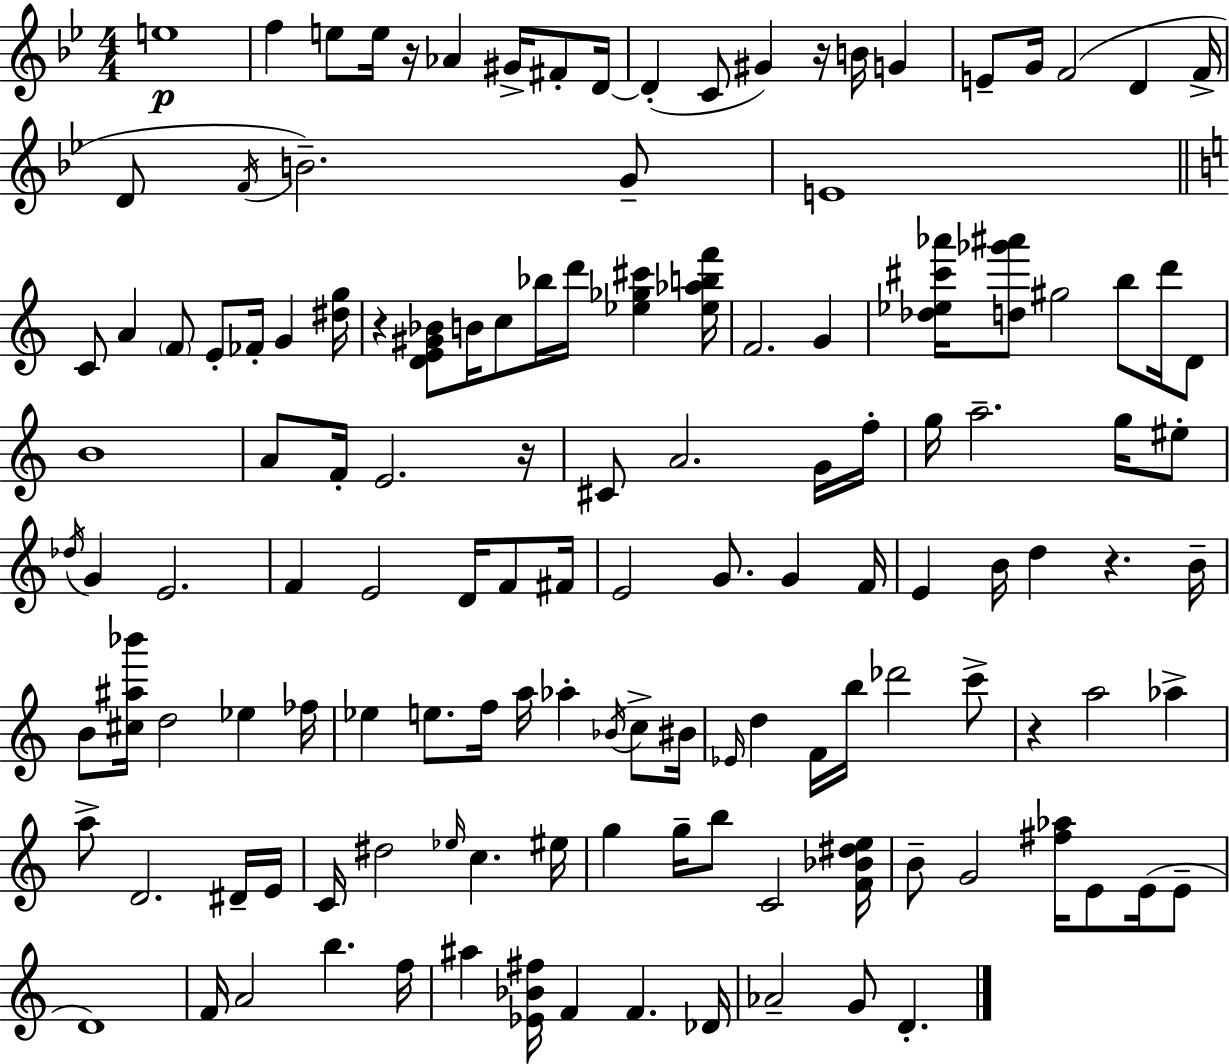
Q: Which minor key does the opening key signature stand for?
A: G minor